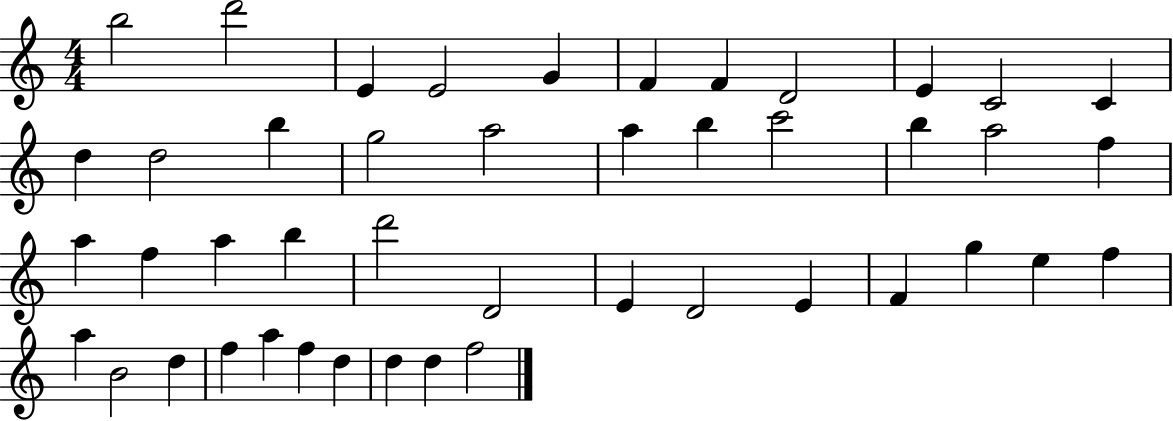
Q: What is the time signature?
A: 4/4